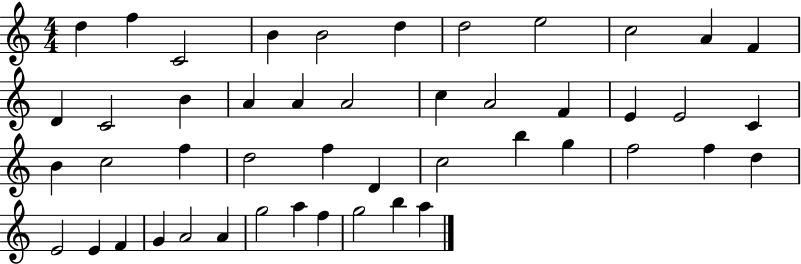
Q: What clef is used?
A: treble